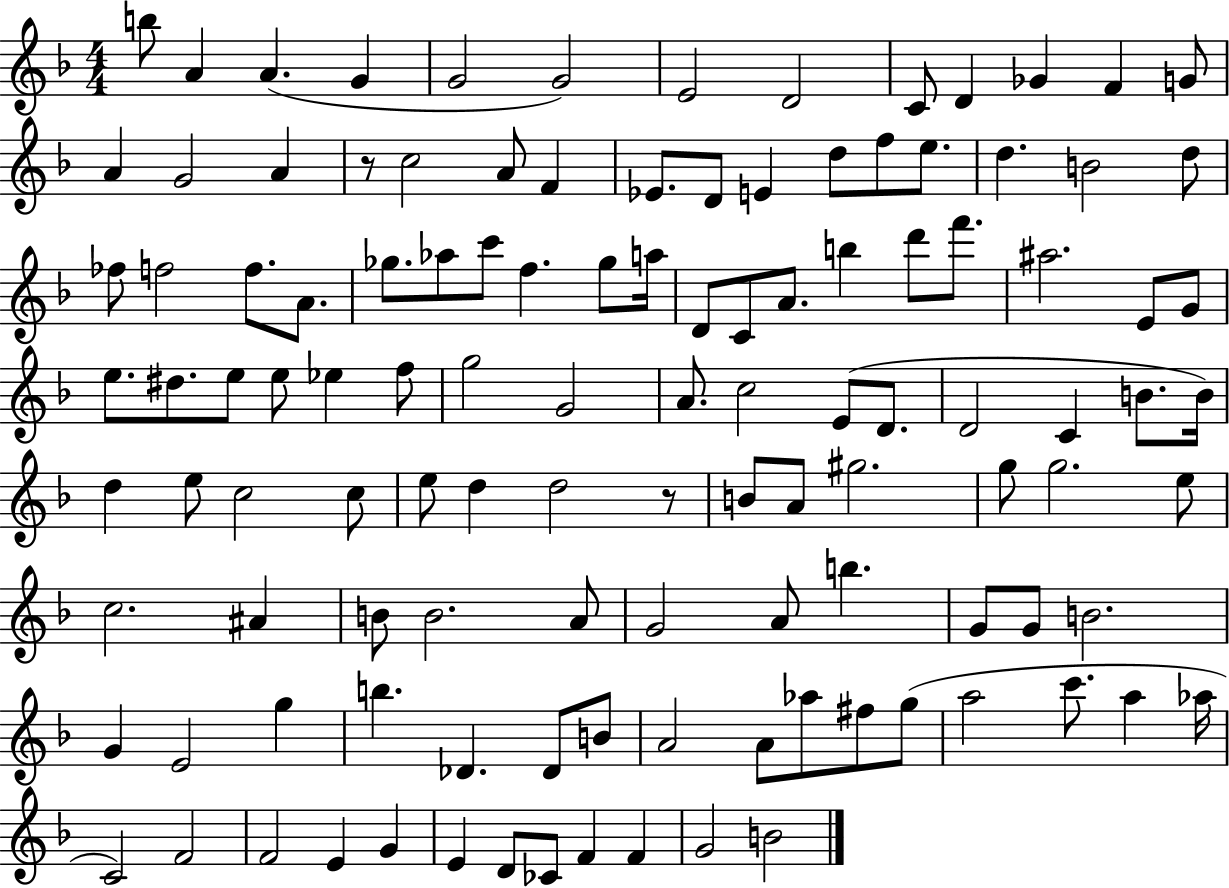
{
  \clef treble
  \numericTimeSignature
  \time 4/4
  \key f \major
  b''8 a'4 a'4.( g'4 | g'2 g'2) | e'2 d'2 | c'8 d'4 ges'4 f'4 g'8 | \break a'4 g'2 a'4 | r8 c''2 a'8 f'4 | ees'8. d'8 e'4 d''8 f''8 e''8. | d''4. b'2 d''8 | \break fes''8 f''2 f''8. a'8. | ges''8. aes''8 c'''8 f''4. ges''8 a''16 | d'8 c'8 a'8. b''4 d'''8 f'''8. | ais''2. e'8 g'8 | \break e''8. dis''8. e''8 e''8 ees''4 f''8 | g''2 g'2 | a'8. c''2 e'8( d'8. | d'2 c'4 b'8. b'16) | \break d''4 e''8 c''2 c''8 | e''8 d''4 d''2 r8 | b'8 a'8 gis''2. | g''8 g''2. e''8 | \break c''2. ais'4 | b'8 b'2. a'8 | g'2 a'8 b''4. | g'8 g'8 b'2. | \break g'4 e'2 g''4 | b''4. des'4. des'8 b'8 | a'2 a'8 aes''8 fis''8 g''8( | a''2 c'''8. a''4 aes''16 | \break c'2) f'2 | f'2 e'4 g'4 | e'4 d'8 ces'8 f'4 f'4 | g'2 b'2 | \break \bar "|."
}